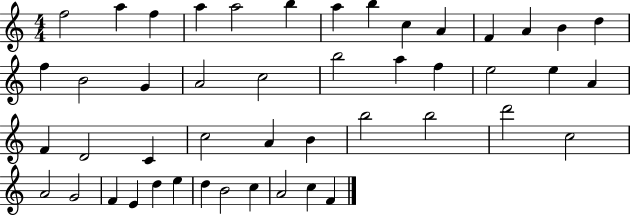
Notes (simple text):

F5/h A5/q F5/q A5/q A5/h B5/q A5/q B5/q C5/q A4/q F4/q A4/q B4/q D5/q F5/q B4/h G4/q A4/h C5/h B5/h A5/q F5/q E5/h E5/q A4/q F4/q D4/h C4/q C5/h A4/q B4/q B5/h B5/h D6/h C5/h A4/h G4/h F4/q E4/q D5/q E5/q D5/q B4/h C5/q A4/h C5/q F4/q